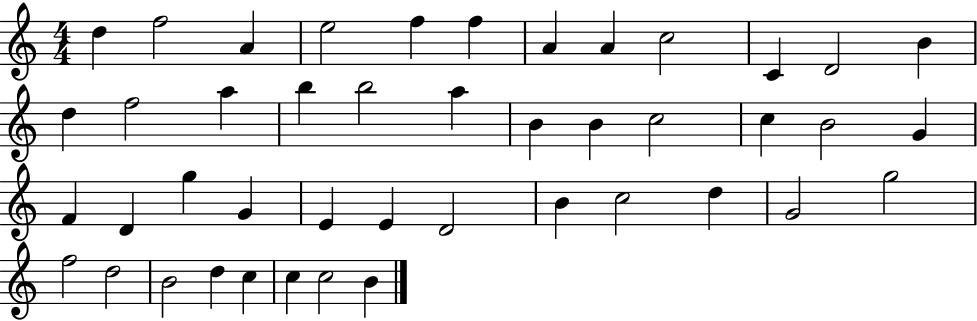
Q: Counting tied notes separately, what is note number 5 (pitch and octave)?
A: F5